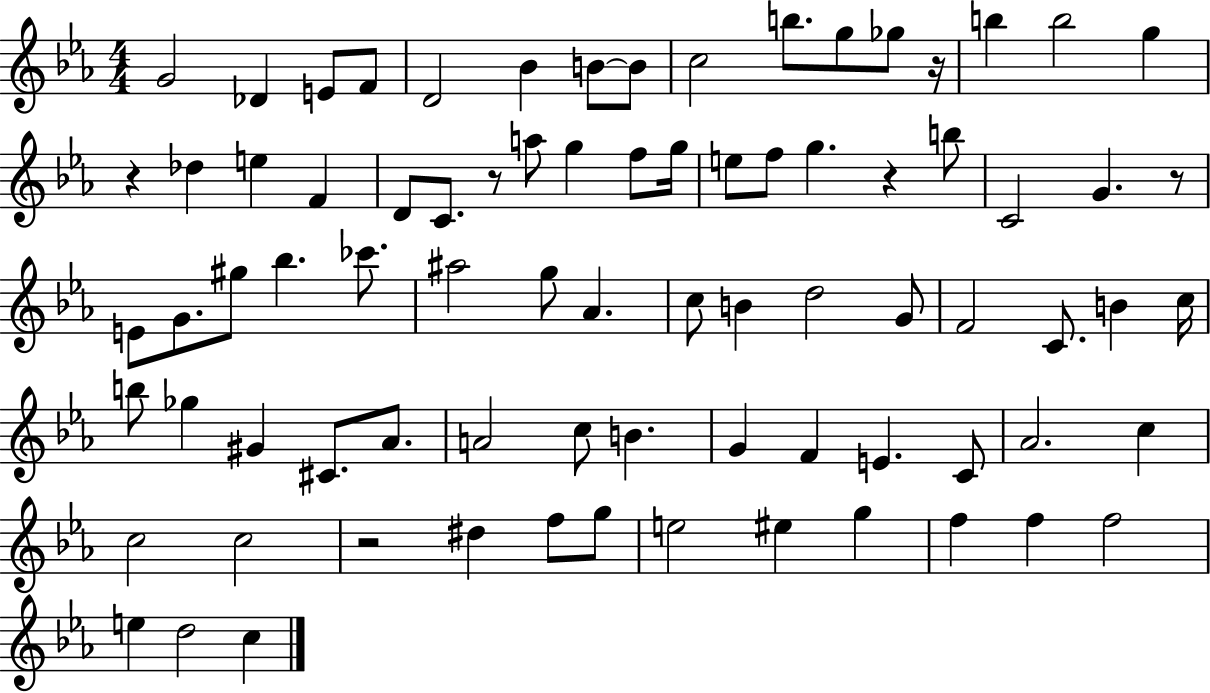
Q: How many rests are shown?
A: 6